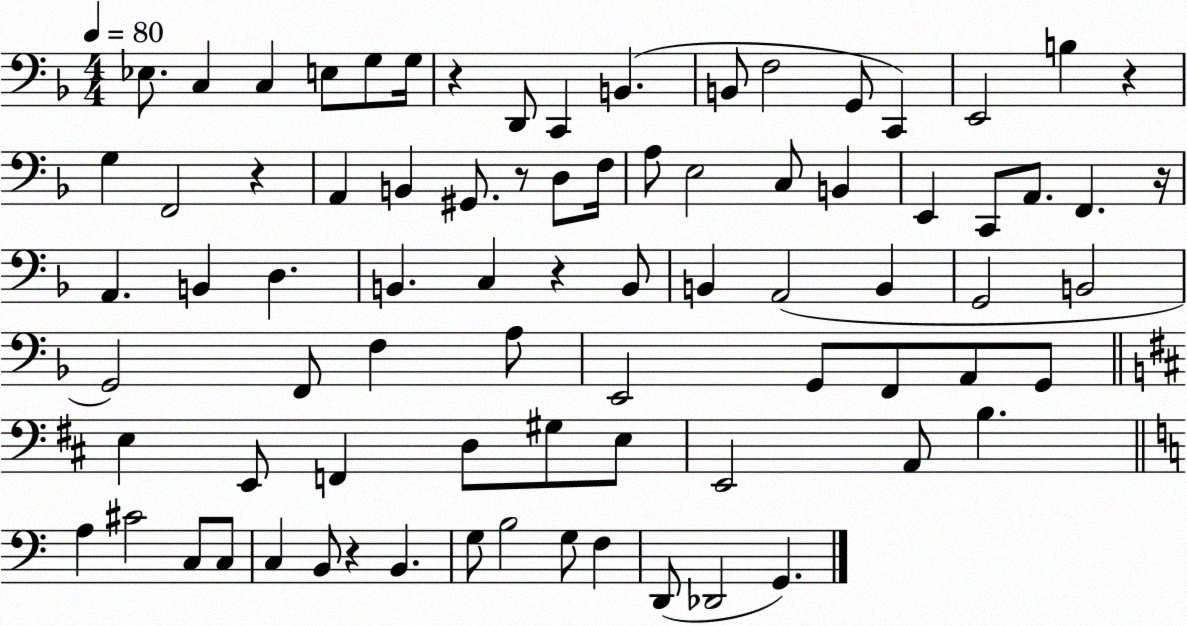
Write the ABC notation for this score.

X:1
T:
M:4/4
L:1/8
Q:1/4=80
K:F clef=bass
_E,3/2 C,2 C,2 =E, G, G,/2 | z2 D,, C,,2 (=B,,3 | =B,, F,4 G,, C,,2) | E,,4 =B,2 z2 |
G,2 F,,4 z2 | A,,2 =B,,2 ^G,,3/2 z D, F,/2 | A, E,4 C, =B,,2 | E,,2 C,, A,,3/2 F,,3 z/2 |
A,,3 =B,,2 D,3 | =B,,3 C,2 z2 =B,, | =B,,2 (A,,4 =B,,2 | G,,4 =B,,4 |
G,,4) F,, F,2 A, | E,,4 G,, F,, A,, G,, ||
K:D clef=bass
E,2 E,, =F,,2 D, ^G, E, | E,,4 A,, B,3 ||
K:Am clef=bass
A,2 ^C4 =C, =C, | C,2 B,, z2 B,,3 | G, B,4 G, F,2 | (D,, _D,,4 G,,3) |]